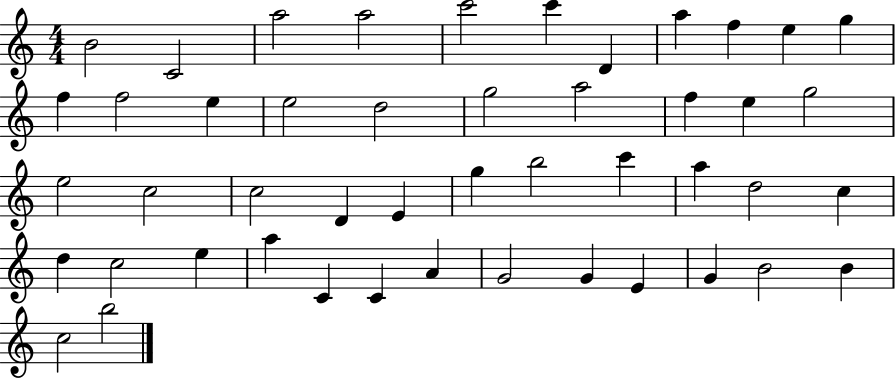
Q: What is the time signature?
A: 4/4